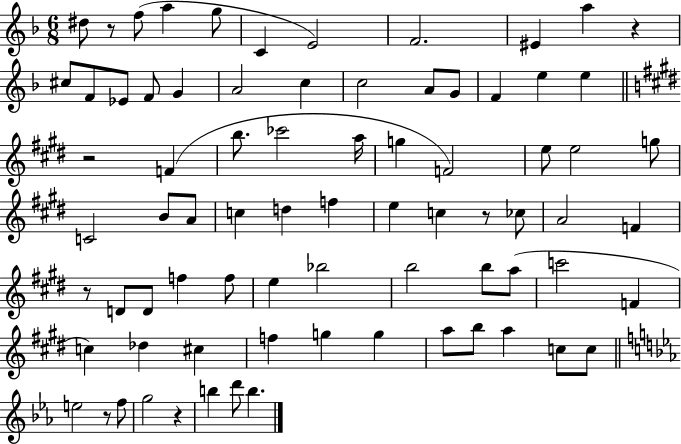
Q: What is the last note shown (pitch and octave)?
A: B5